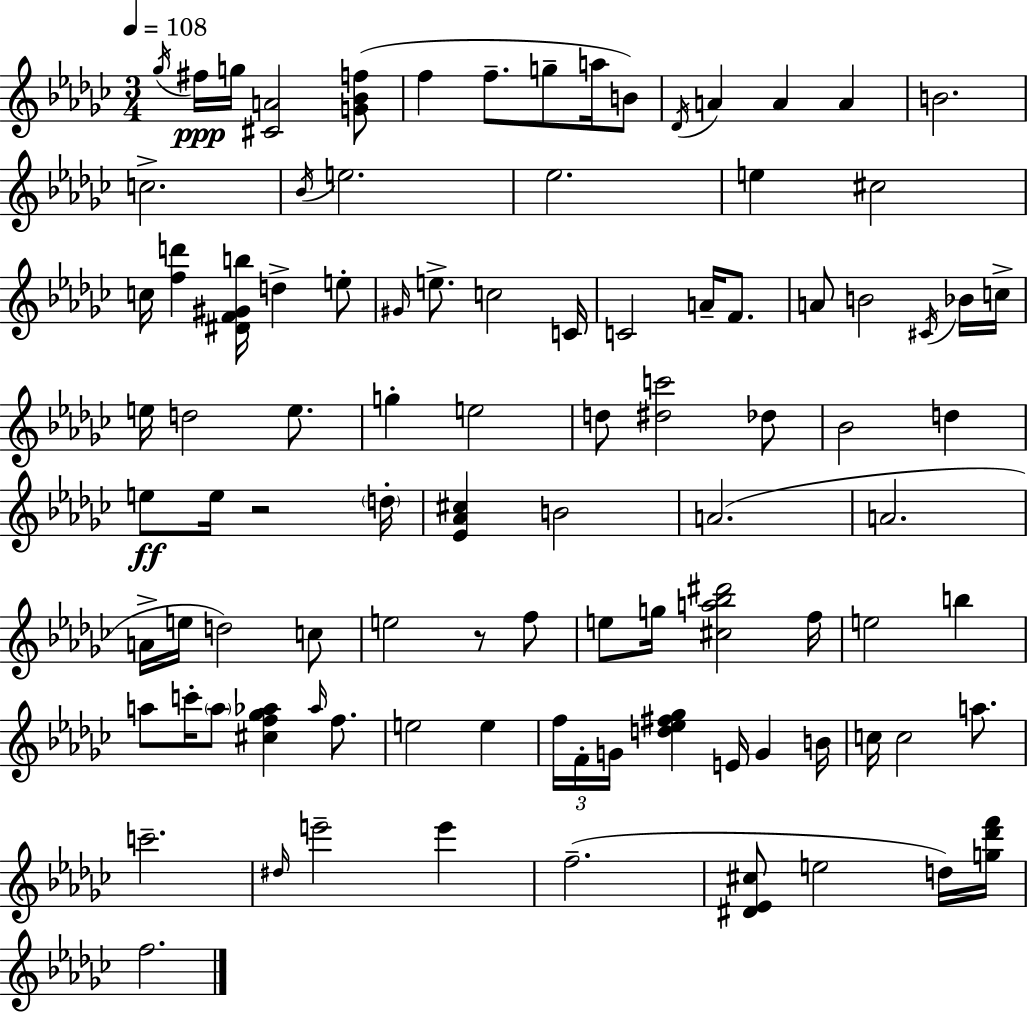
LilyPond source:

{
  \clef treble
  \numericTimeSignature
  \time 3/4
  \key ees \minor
  \tempo 4 = 108
  \acciaccatura { ges''16 }\ppp fis''16 g''16 <cis' a'>2 <g' bes' f''>8( | f''4 f''8.-- g''8-- a''16 b'8) | \acciaccatura { des'16 } a'4 a'4 a'4 | b'2. | \break c''2.-> | \acciaccatura { bes'16 } e''2. | ees''2. | e''4 cis''2 | \break c''16 <f'' d'''>4 <dis' f' gis' b''>16 d''4-> e''8-. | \grace { gis'16 } e''8.-> c''2 c'16 | c'2 a'16-- f'8. | a'8 b'2 \acciaccatura { cis'16 } bes'16 c''16-> | \break e''16 d''2 e''8. | g''4-. e''2 | d''8 <dis'' c'''>2 des''8 | bes'2 d''4 | \break e''8\ff e''16 r2 \parenthesize d''16-. | <ees' aes' cis''>4 b'2 | a'2.( | a'2. | \break a'16-> e''16 d''2) c''8 | e''2 r8 f''8 | e''8 g''16 <cis'' a'' bes'' dis'''>2 f''16 | e''2 b''4 | \break a''8 c'''16-. \parenthesize a''8 <cis'' f'' ges'' aes''>4 \grace { aes''16 } f''8. | e''2 e''4 | \tuplet 3/2 { f''16 f'16-. g'16 } <d'' ees'' fis'' ges''>4 e'16 g'4 b'16 | c''16 c''2 a''8. | \break c'''2.-- | \grace { dis''16 } e'''2-- e'''4 | f''2.--( | <dis' ees' cis''>8 e''2 d''16) <g'' des''' f'''>16 | \break f''2. | \bar "|."
}